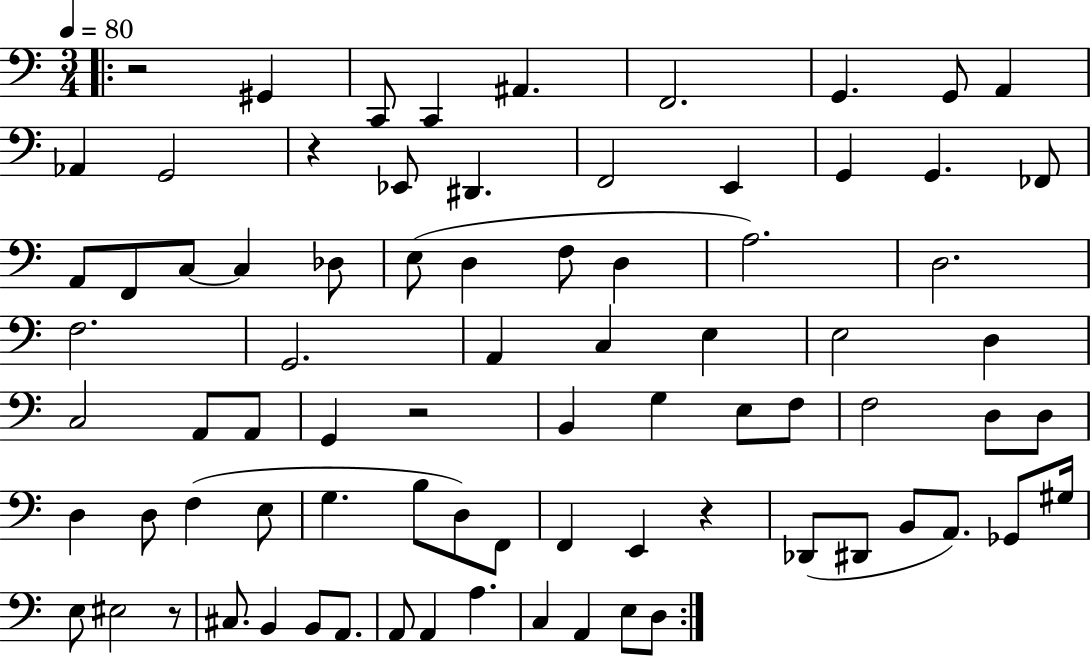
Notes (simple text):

R/h G#2/q C2/e C2/q A#2/q. F2/h. G2/q. G2/e A2/q Ab2/q G2/h R/q Eb2/e D#2/q. F2/h E2/q G2/q G2/q. Fb2/e A2/e F2/e C3/e C3/q Db3/e E3/e D3/q F3/e D3/q A3/h. D3/h. F3/h. G2/h. A2/q C3/q E3/q E3/h D3/q C3/h A2/e A2/e G2/q R/h B2/q G3/q E3/e F3/e F3/h D3/e D3/e D3/q D3/e F3/q E3/e G3/q. B3/e D3/e F2/e F2/q E2/q R/q Db2/e D#2/e B2/e A2/e. Gb2/e G#3/s E3/e E#3/h R/e C#3/e. B2/q B2/e A2/e. A2/e A2/q A3/q. C3/q A2/q E3/e D3/e